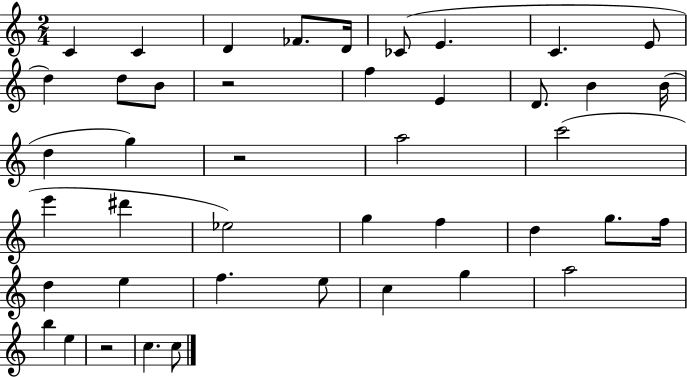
X:1
T:
M:2/4
L:1/8
K:C
C2 C2 | D2 _F3/2 D/2 | (_C E3 | C3 E |
d2) d B | z4 | f2 E2 | D3/2 B2 (B/2 |
d2 g2) | z4 | a4 | (c'4 |
e'2 ^d'2 | _e4) | g2 f2 | d2 g3/2 f/2 |
d2 e2 | f3 e | c2 g2 | a4 |
b2 e2 | z4 | c3 c |]